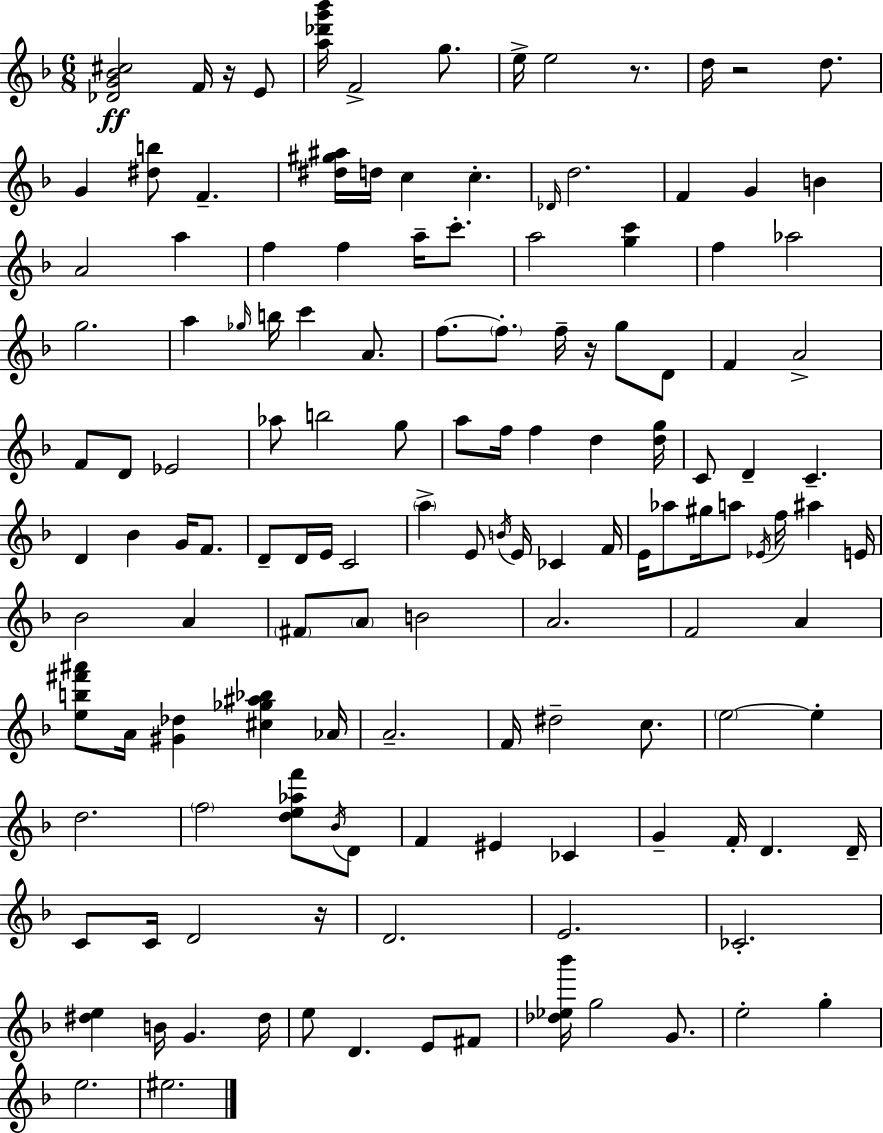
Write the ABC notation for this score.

X:1
T:
M:6/8
L:1/8
K:Dm
!ff![_DGB^c]4 F/2 z/2 E | [a_d'g'b']/2 !accent!F4 g3/2 | !accent!e/2 e4 z3/2 | d/2 z4 d3/2 |
G2 [^d=b] !tenuto!F3 | [^d^g^a]/2 =d/2 c2 .c3 | {_D/2} =d6 | F2 G2 =B2 |
A4 a2 | f2 f2 !tenuto!a/2 .c'3/2 | a4 [gc']2 | f2 _a4 |
g6 | a2 {_g/2} =b/2 c'2 A3/2 | f3/2- .f3/2 !tenuto!f/2 z/2 g D | F2 !accent!A4 |
F D _E4 | _a =b4 g | a f/2 f2 d2 [dg]/2 | C !tenuto!D2 !tenuto!C3 |
D2 B2 G/2 F3/2 | !tenuto!D D/2 E/2 C4 | !accent!a2 E {/=B/2} E/2 _C2 F/2 | E/2 _a ^g/2 =a {/_E/2} f/2 ^a2 =E/2 |
B4 A2 | ^F A =B4 | A6 | F4 A2 |
[e=b^f'^a'] =A/2 [^G_d]2 [^c_g^a_b]2 _A/2 | !tenuto!A6 | F/2 !tenuto!^d4 c3/2 | e4- .e2 |
d6 | f4 [de_af'] {/B/2} D | F2 ^E2 _C2 | !tenuto!G2 .F/2 D3 !tenuto!D/2 |
C C/2 D4 z/2 | D6 | E6 | ._C6 |
[^de]2 =B/2 G3 ^d/2 | e D3 E ^F | [_d_eb']/2 g4 G3/2 | .e4 .g2 |
e6 | ^e6 |]